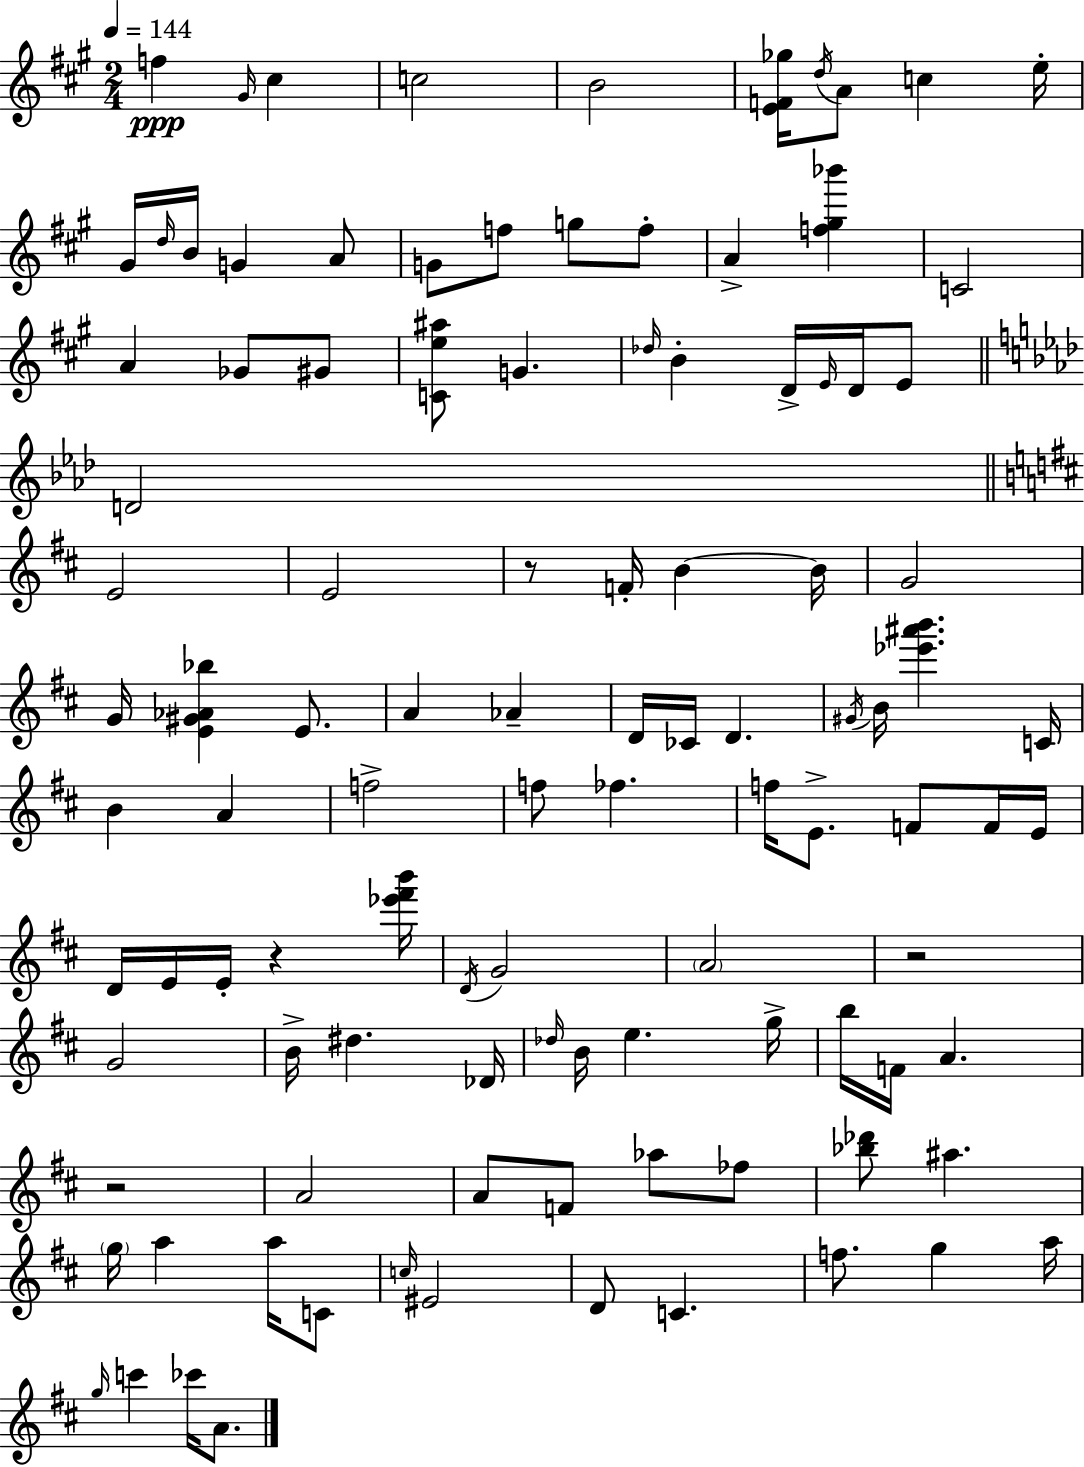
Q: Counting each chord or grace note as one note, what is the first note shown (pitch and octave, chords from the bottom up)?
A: F5